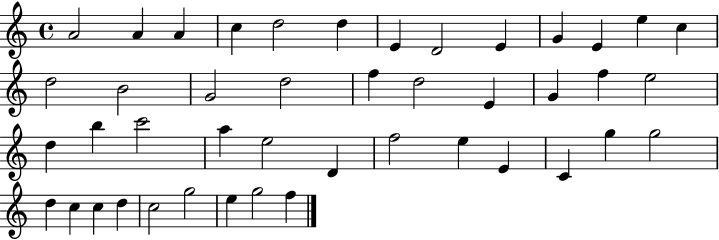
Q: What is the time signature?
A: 4/4